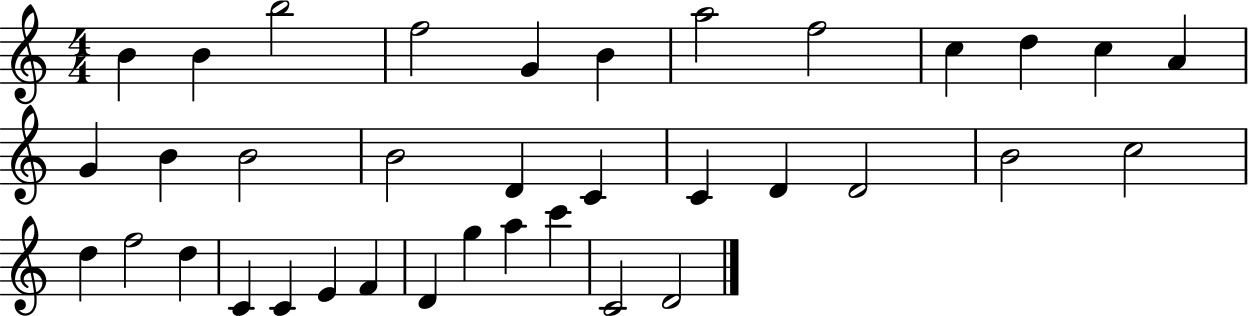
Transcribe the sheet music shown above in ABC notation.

X:1
T:
M:4/4
L:1/8
K:C
B2 B2 b4 | f4 G2 B2 | a4 f4 | c2 d2 c2 A2 |
G2 B2 B4 | B4 D2 C2 | C2 D2 D4 | B4 c4 |
d2 f4 d2 | C2 C2 E2 F2 | D2 g2 a2 c'2 | C4 D4 |]